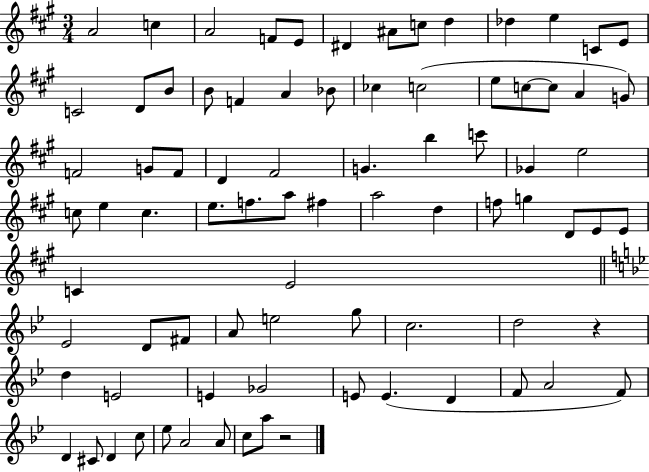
{
  \clef treble
  \numericTimeSignature
  \time 3/4
  \key a \major
  a'2 c''4 | a'2 f'8 e'8 | dis'4 ais'8 c''8 d''4 | des''4 e''4 c'8 e'8 | \break c'2 d'8 b'8 | b'8 f'4 a'4 bes'8 | ces''4 c''2( | e''8 c''8~ c''8 a'4 g'8) | \break f'2 g'8 f'8 | d'4 fis'2 | g'4. b''4 c'''8 | ges'4 e''2 | \break c''8 e''4 c''4. | e''8. f''8. a''8 fis''4 | a''2 d''4 | f''8 g''4 d'8 e'8 e'8 | \break c'4 e'2 | \bar "||" \break \key bes \major ees'2 d'8 fis'8 | a'8 e''2 g''8 | c''2. | d''2 r4 | \break d''4 e'2 | e'4 ges'2 | e'8 e'4.( d'4 | f'8 a'2 f'8) | \break d'4 cis'8 d'4 c''8 | ees''8 a'2 a'8 | c''8 a''8 r2 | \bar "|."
}